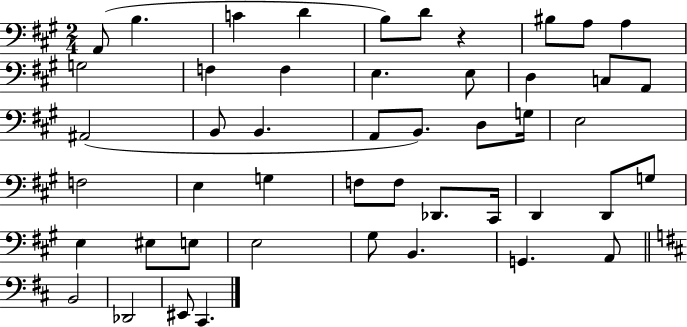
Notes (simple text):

A2/e B3/q. C4/q D4/q B3/e D4/e R/q B#3/e A3/e A3/q G3/h F3/q F3/q E3/q. E3/e D3/q C3/e A2/e A#2/h B2/e B2/q. A2/e B2/e. D3/e G3/s E3/h F3/h E3/q G3/q F3/e F3/e Db2/e. C#2/s D2/q D2/e G3/e E3/q E#3/e E3/e E3/h G#3/e B2/q. G2/q. A2/e B2/h Db2/h E#2/e C#2/q.